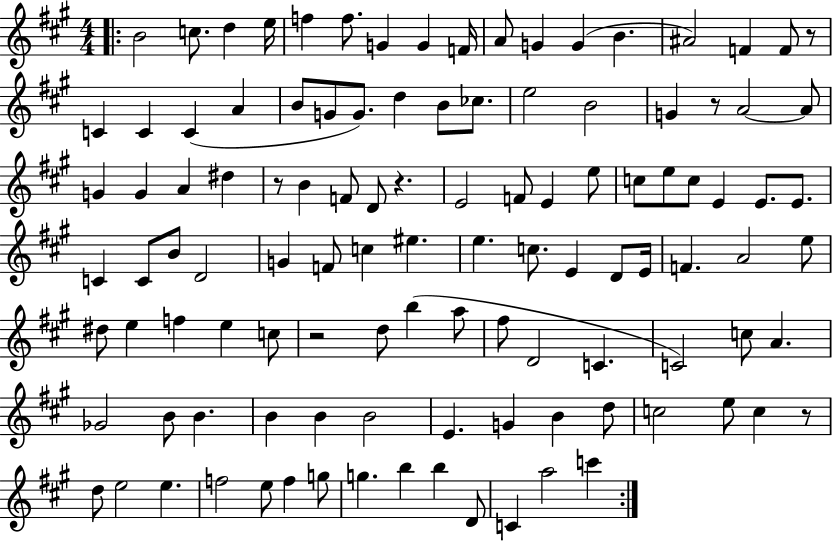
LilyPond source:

{
  \clef treble
  \numericTimeSignature
  \time 4/4
  \key a \major
  \repeat volta 2 { \bar ".|:" b'2 c''8. d''4 e''16 | f''4 f''8. g'4 g'4 f'16 | a'8 g'4 g'4( b'4. | ais'2) f'4 f'8 r8 | \break c'4 c'4 c'4( a'4 | b'8 g'8 g'8.) d''4 b'8 ces''8. | e''2 b'2 | g'4 r8 a'2~ a'8 | \break g'4 g'4 a'4 dis''4 | r8 b'4 f'8 d'8 r4. | e'2 f'8 e'4 e''8 | c''8 e''8 c''8 e'4 e'8. e'8. | \break c'4 c'8 b'8 d'2 | g'4 f'8 c''4 eis''4. | e''4. c''8. e'4 d'8 e'16 | f'4. a'2 e''8 | \break dis''8 e''4 f''4 e''4 c''8 | r2 d''8 b''4( a''8 | fis''8 d'2 c'4. | c'2) c''8 a'4. | \break ges'2 b'8 b'4. | b'4 b'4 b'2 | e'4. g'4 b'4 d''8 | c''2 e''8 c''4 r8 | \break d''8 e''2 e''4. | f''2 e''8 f''4 g''8 | g''4. b''4 b''4 d'8 | c'4 a''2 c'''4 | \break }
}